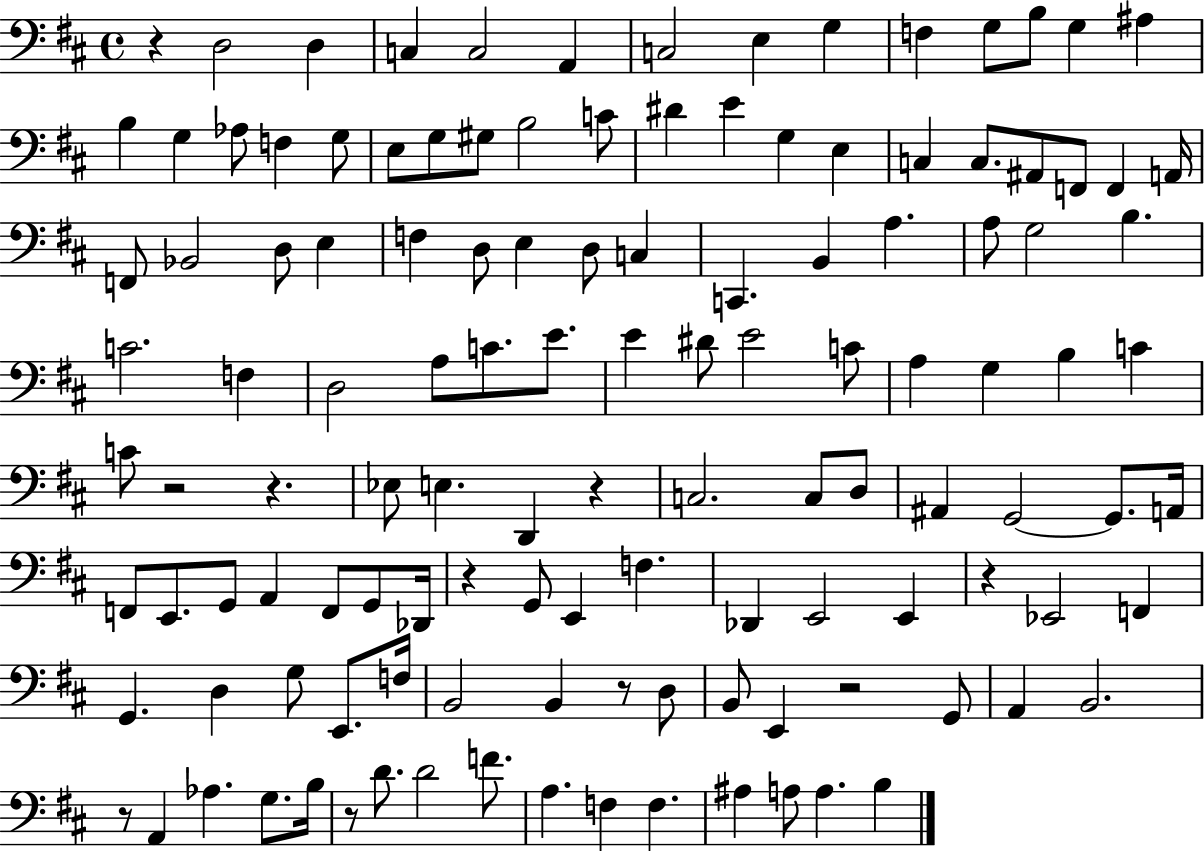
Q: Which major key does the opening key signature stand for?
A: D major